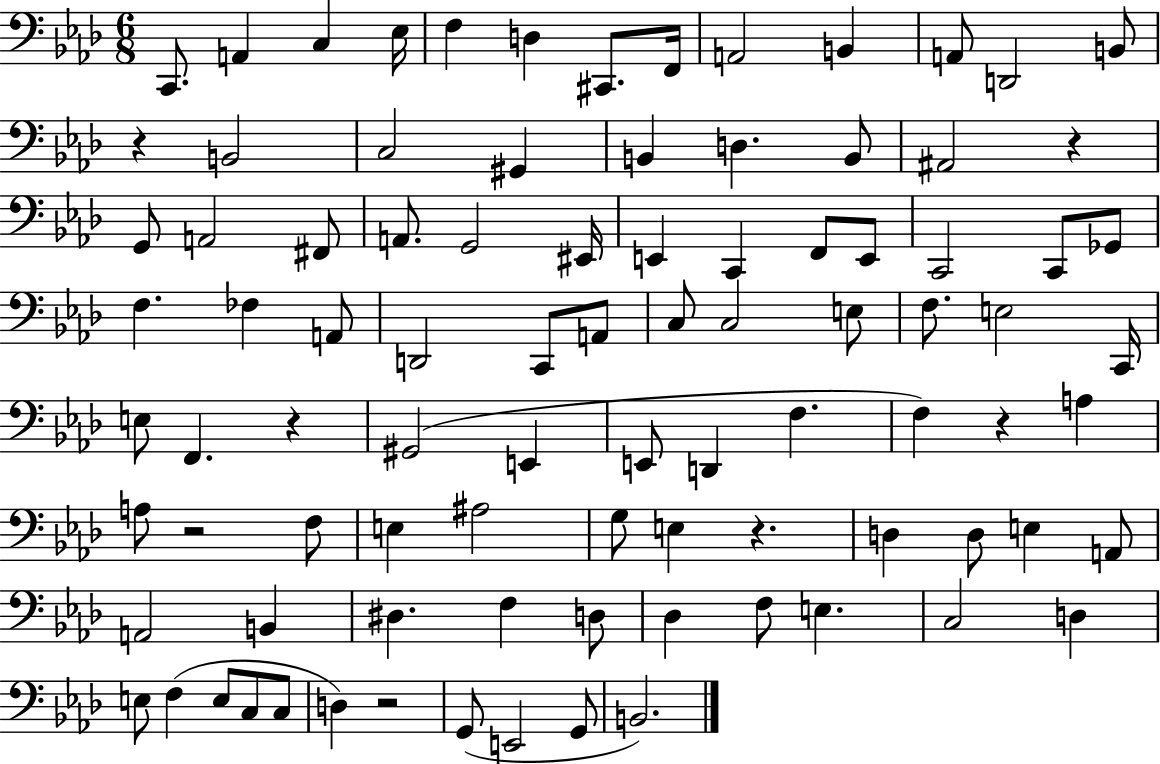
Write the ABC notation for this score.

X:1
T:
M:6/8
L:1/8
K:Ab clef=bass
C,,3/2 =A,,2 C,2 E,/2 | F,2 =D,2 ^C,,3/2 F,,/2 | =A,,4 =B,,2 | =A,, =D,,4 =B,, |
z2 =B,,4 | C,4 ^G,,2 | =B,,2 =D,3 =B,, | ^A,,4 z2 |
G,, =A,,4 ^F,, | =A,,3/2 G,,4 ^E,,/2 | =E,,2 C,,2 F,, =E,, | C,,4 C,, _G,, |
F,3 _F,2 =A,, | =D,,4 C,, =A,, | C, C,4 =E, | F,3/2 =E,4 C,,/2 |
=E, F,,3 z2 | (^G,,4 =E,,2 | =E,, =D,,2 F,3 | F,2) z2 =A,2 |
=A, z4 F, | =E,2 ^A,4 | G, =E,2 z3 | =D,2 =D, =E,2 =A,, |
=A,,4 =B,,2 | ^D,3 F,2 =D, | D,2 F, =E,3 | C,4 =D,2 |
=E, (F,2 =E, C, C, | =D,2) z4 | (G,, =E,,4 G,, | =B,,6) |]